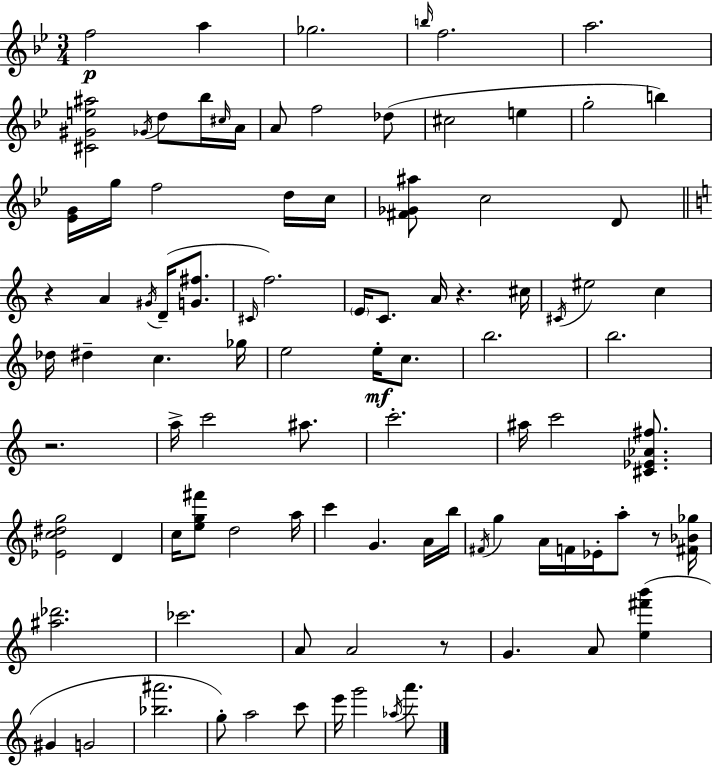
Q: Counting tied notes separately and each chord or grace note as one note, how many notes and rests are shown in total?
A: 95